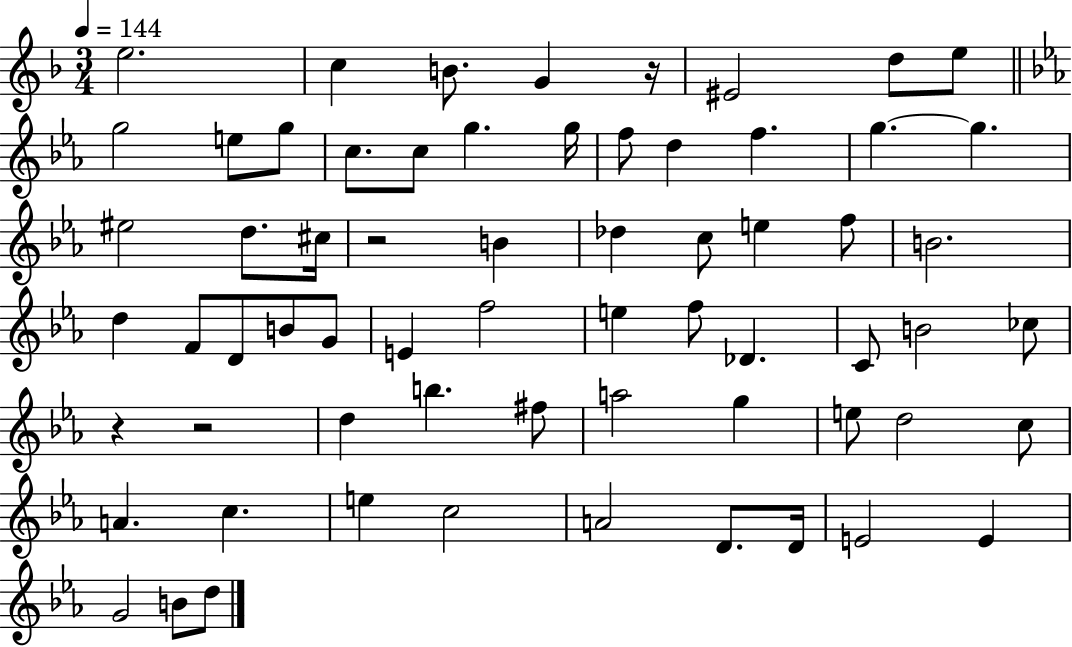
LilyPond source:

{
  \clef treble
  \numericTimeSignature
  \time 3/4
  \key f \major
  \tempo 4 = 144
  e''2. | c''4 b'8. g'4 r16 | eis'2 d''8 e''8 | \bar "||" \break \key ees \major g''2 e''8 g''8 | c''8. c''8 g''4. g''16 | f''8 d''4 f''4. | g''4.~ g''4. | \break eis''2 d''8. cis''16 | r2 b'4 | des''4 c''8 e''4 f''8 | b'2. | \break d''4 f'8 d'8 b'8 g'8 | e'4 f''2 | e''4 f''8 des'4. | c'8 b'2 ces''8 | \break r4 r2 | d''4 b''4. fis''8 | a''2 g''4 | e''8 d''2 c''8 | \break a'4. c''4. | e''4 c''2 | a'2 d'8. d'16 | e'2 e'4 | \break g'2 b'8 d''8 | \bar "|."
}